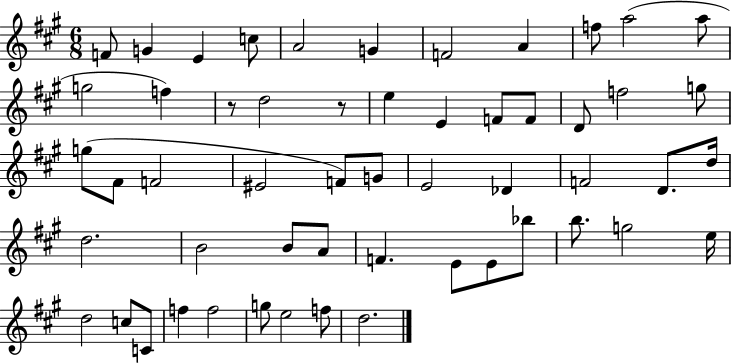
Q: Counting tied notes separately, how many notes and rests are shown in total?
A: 54